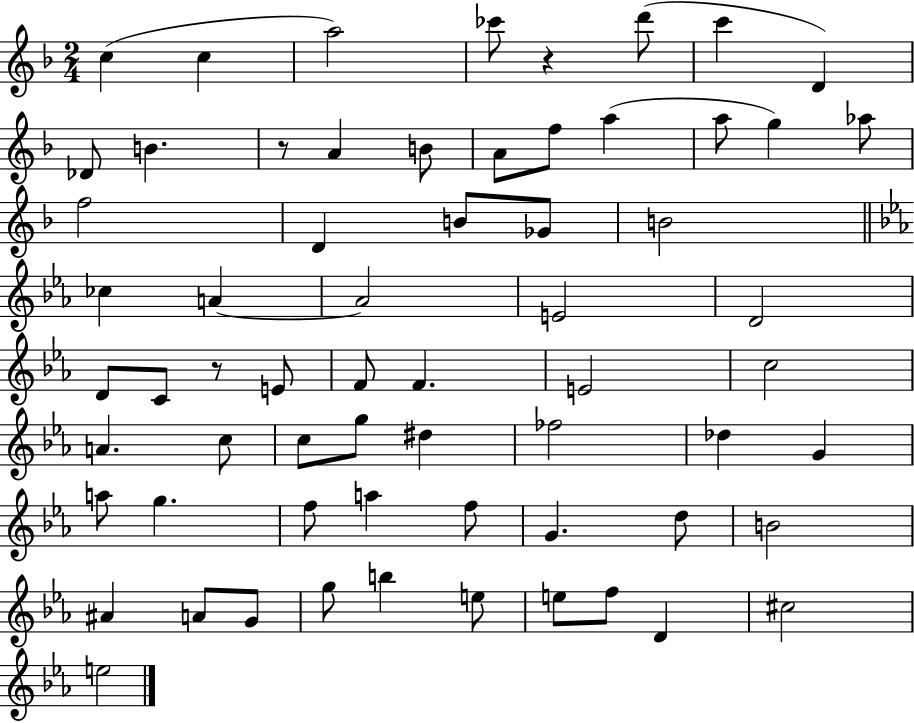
C5/q C5/q A5/h Cb6/e R/q D6/e C6/q D4/q Db4/e B4/q. R/e A4/q B4/e A4/e F5/e A5/q A5/e G5/q Ab5/e F5/h D4/q B4/e Gb4/e B4/h Cb5/q A4/q A4/h E4/h D4/h D4/e C4/e R/e E4/e F4/e F4/q. E4/h C5/h A4/q. C5/e C5/e G5/e D#5/q Fb5/h Db5/q G4/q A5/e G5/q. F5/e A5/q F5/e G4/q. D5/e B4/h A#4/q A4/e G4/e G5/e B5/q E5/e E5/e F5/e D4/q C#5/h E5/h